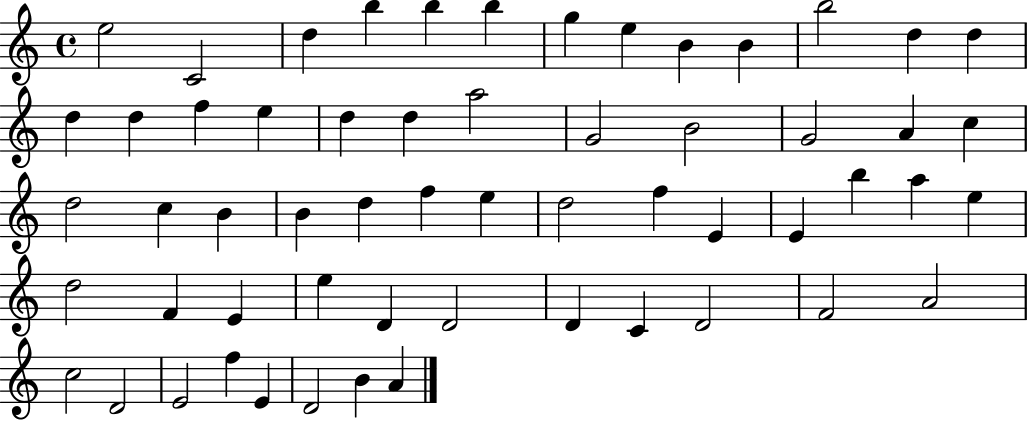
E5/h C4/h D5/q B5/q B5/q B5/q G5/q E5/q B4/q B4/q B5/h D5/q D5/q D5/q D5/q F5/q E5/q D5/q D5/q A5/h G4/h B4/h G4/h A4/q C5/q D5/h C5/q B4/q B4/q D5/q F5/q E5/q D5/h F5/q E4/q E4/q B5/q A5/q E5/q D5/h F4/q E4/q E5/q D4/q D4/h D4/q C4/q D4/h F4/h A4/h C5/h D4/h E4/h F5/q E4/q D4/h B4/q A4/q